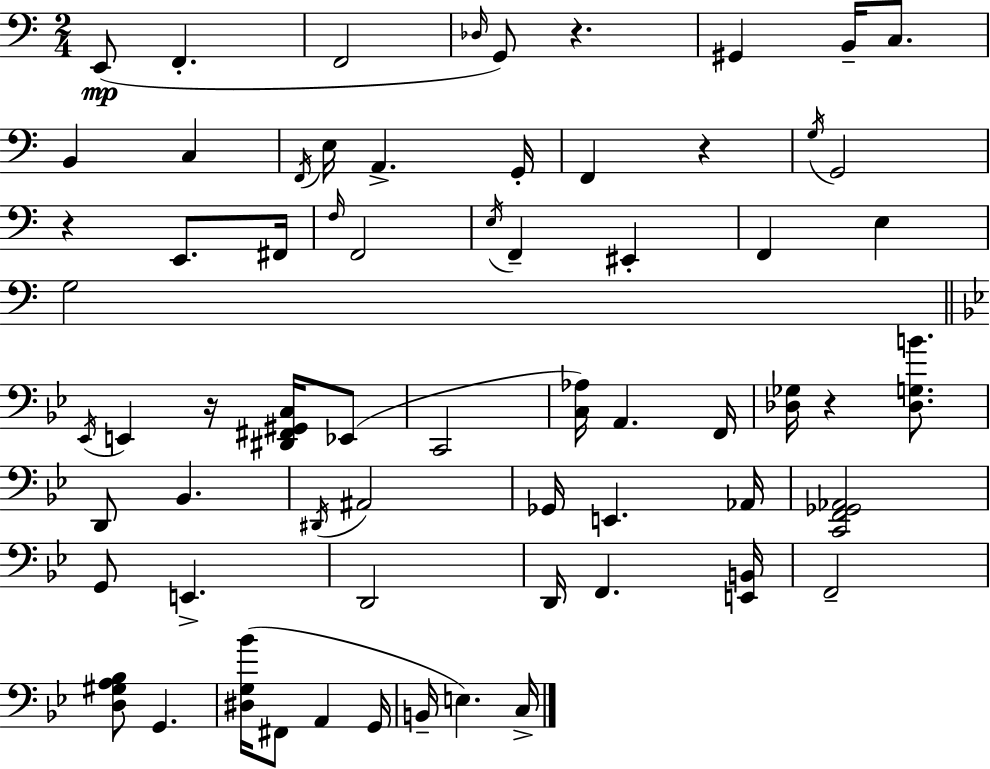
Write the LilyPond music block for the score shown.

{
  \clef bass
  \numericTimeSignature
  \time 2/4
  \key c \major
  e,8(\mp f,4.-. | f,2 | \grace { des16 } g,8) r4. | gis,4 b,16-- c8. | \break b,4 c4 | \acciaccatura { f,16 } e16 a,4.-> g,16-. | f,4 r4 | \acciaccatura { g16 } g,2 | \break r4 e,8. fis,16 | \grace { f16 } f,2 | \acciaccatura { e16 } f,4-- eis,4-. | f,4 e4 | \break g2 | \bar "||" \break \key g \minor \acciaccatura { ees,16 } e,4 r16 <dis, fis, gis, c>16 ees,8( | c,2 | <c aes>16) a,4. f,16 | <des ges>16 r4 <des g b'>8. | \break d,8 bes,4. | \acciaccatura { dis,16 } ais,2 | ges,16 e,4. aes,16 | <c, f, ges, aes,>2 | \break g,8 e,4.-> | d,2 | d,16 f,4. <e, b,>16 | f,2-- | \break <d gis a bes>8 g,4. | <dis g bes'>16( fis,8 a,4 g,16 | b,16-- e4.) c16-> | \bar "|."
}